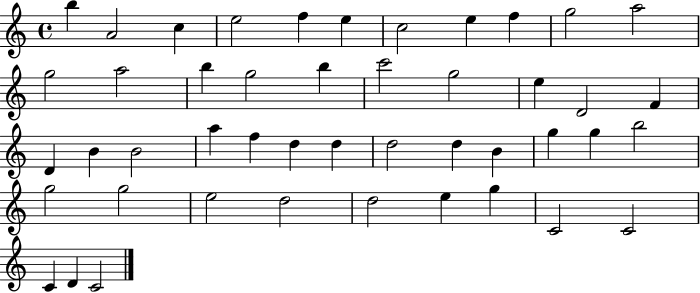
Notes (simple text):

B5/q A4/h C5/q E5/h F5/q E5/q C5/h E5/q F5/q G5/h A5/h G5/h A5/h B5/q G5/h B5/q C6/h G5/h E5/q D4/h F4/q D4/q B4/q B4/h A5/q F5/q D5/q D5/q D5/h D5/q B4/q G5/q G5/q B5/h G5/h G5/h E5/h D5/h D5/h E5/q G5/q C4/h C4/h C4/q D4/q C4/h